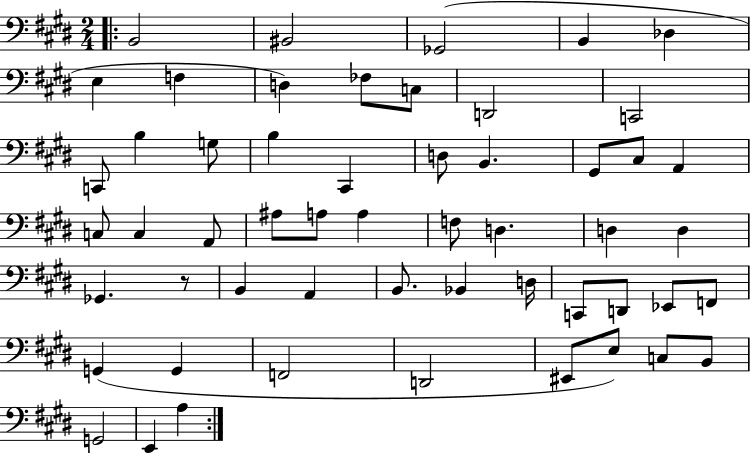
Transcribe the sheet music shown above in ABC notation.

X:1
T:
M:2/4
L:1/8
K:E clef=bass
|: B,,4 | ^B,,4 | (_G,,4 | B,,2 _D,2 |
E,2 =F,2 | =D,2) _F, =C, | =D,,4 | =C,,4 |
=C,, B,2 =G, | B,2 C,,2 | =D, B,,3 | G,, C, A,,2 |
=C, =C,2 A,, | ^A, =A, =A,2 | =F, =D,3 | =D,2 =D,2 |
_G,,3 z | B,,2 A,,2 | B,,3/2 _B,,2 =D,/2 | =C,, =D,, _E,, =F,, |
(=G,,2 =G,,2 | =F,,4 | =D,,4 | ^E,, =E,) =C, B,, |
=G,,4 | E,,2 A,2 :|